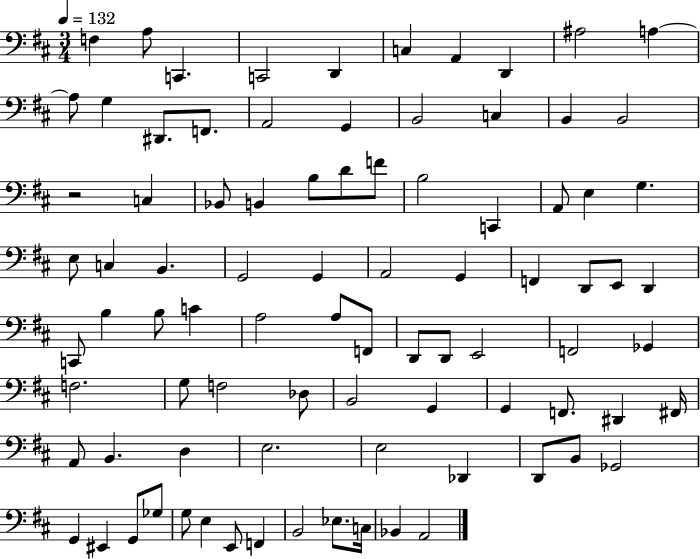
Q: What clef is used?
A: bass